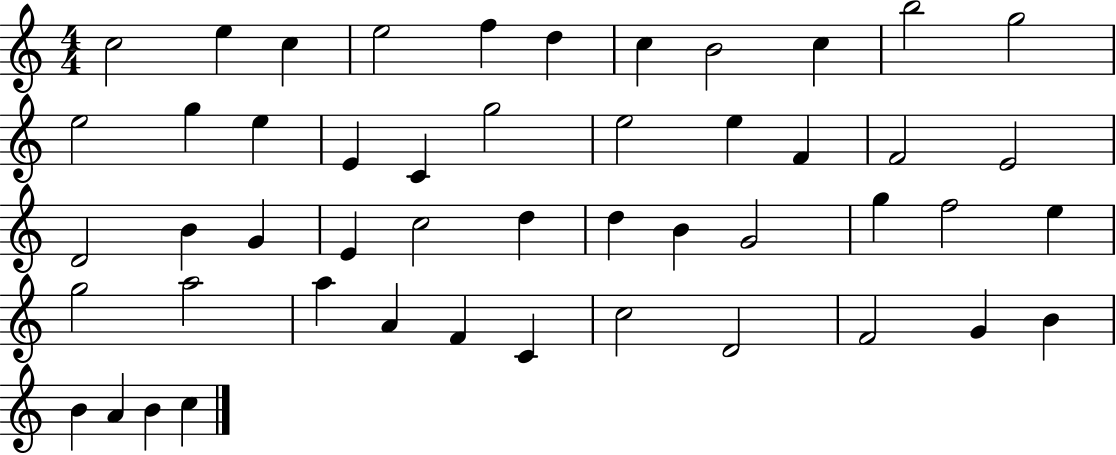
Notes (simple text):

C5/h E5/q C5/q E5/h F5/q D5/q C5/q B4/h C5/q B5/h G5/h E5/h G5/q E5/q E4/q C4/q G5/h E5/h E5/q F4/q F4/h E4/h D4/h B4/q G4/q E4/q C5/h D5/q D5/q B4/q G4/h G5/q F5/h E5/q G5/h A5/h A5/q A4/q F4/q C4/q C5/h D4/h F4/h G4/q B4/q B4/q A4/q B4/q C5/q